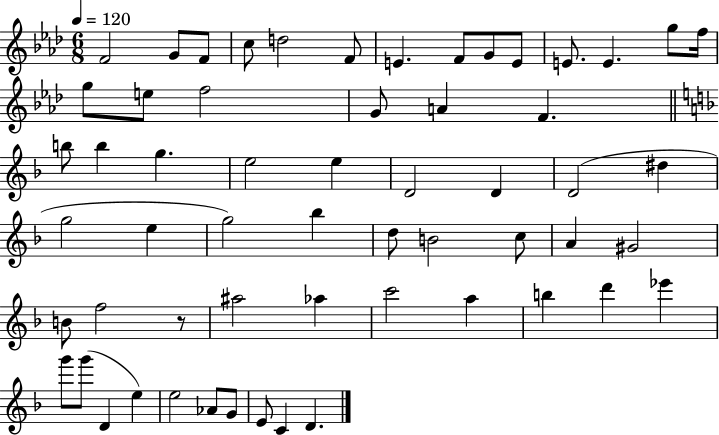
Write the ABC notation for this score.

X:1
T:
M:6/8
L:1/8
Q:1/4=120
K:Ab
F4 G F | c =d4 F | =E3 F G =E | =E3/2 =E3 g f/2 |
g =e f4 | G =A2 F3 ||
K:Dm
=b =b2 g3 | e4 e2 | D4 D2 | (D4 ^d2 |
g4 e2 | g4) b2 | d =B4 c | A2 ^G4 |
=B f4 z | ^a4 _a2 | c'4 a2 | =b2 d'2 _e'2 |
g' (g' D2 e2) | e4 _A G | E C2 D3 |]